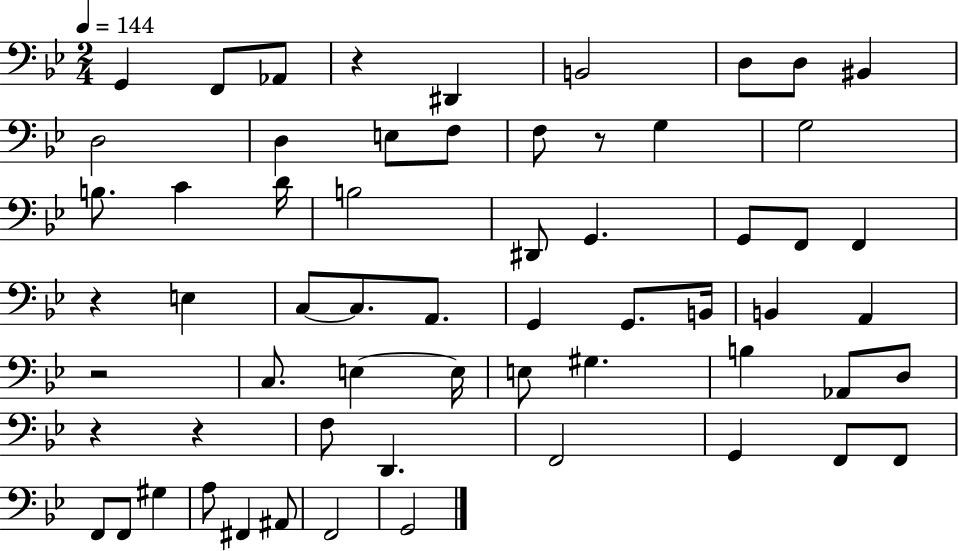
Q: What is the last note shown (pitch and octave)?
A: G2